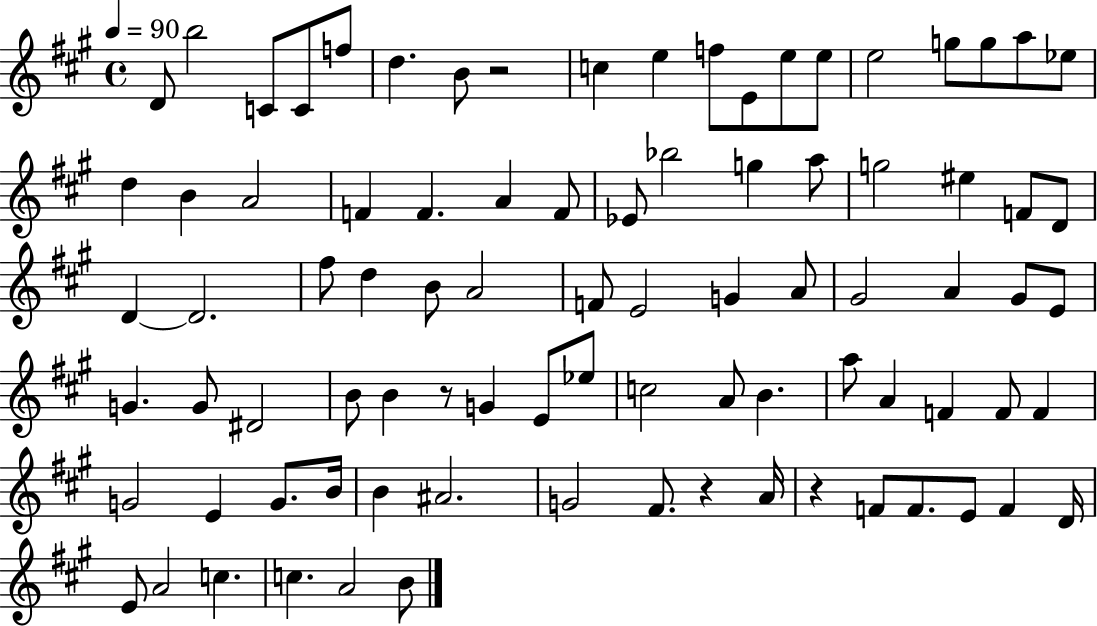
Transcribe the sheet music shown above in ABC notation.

X:1
T:
M:C
L:1/8
Q:1/4=90
K:A
D b4 =C =C =f | d3 B z4 | =c2 e2 =f E e e | e4 =g =g a _e |
d2 B2 A4 | =F2 =F3 A2 =F | _E _b4 =g2 a | =g4 ^e2 =F D |
D2- D6 | f d2 B A4 | =F E4 =G2 A | G4 A2 G E |
=G3 =G ^D4 | B B2 z =G2 E _e | =c4 A B3 | a A2 =F2 =F =F2 |
=G4 E2 =G3/2 B/2 | B2 ^A6 | =G4 F3/2 z2 A/2 | z2 =F =F3/2 E =F2 D/2 |
E A4 =c3 | =c3 A4 B |]